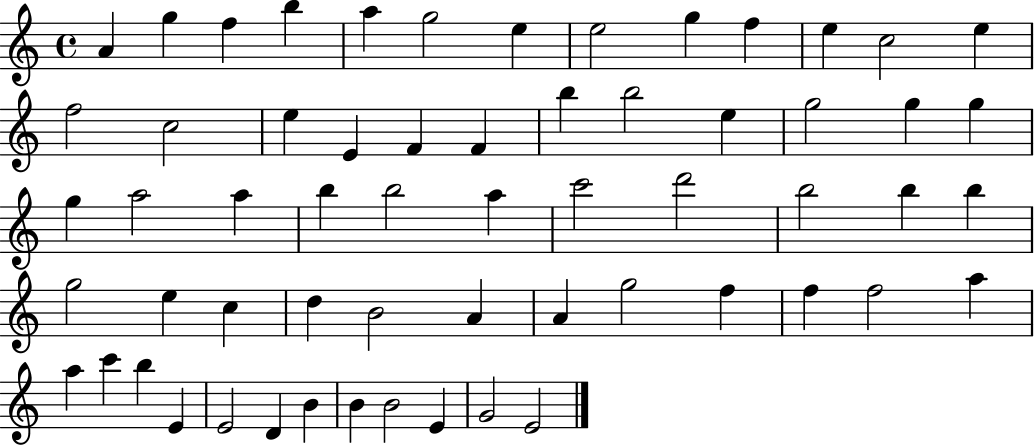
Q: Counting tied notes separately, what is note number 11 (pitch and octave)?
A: E5